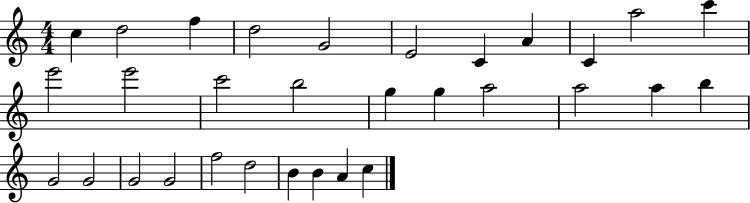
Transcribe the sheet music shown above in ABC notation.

X:1
T:
M:4/4
L:1/8
K:C
c2 d4 f2 | d4 G4 | E4 C2 A2 | C2 a4 c'2 |
e'4 e'4 | c'4 b4 | g2 g2 a4 | a4 a2 b2 |
G4 G4 | G4 G4 | f4 d4 | B2 B2 A2 c2 |]